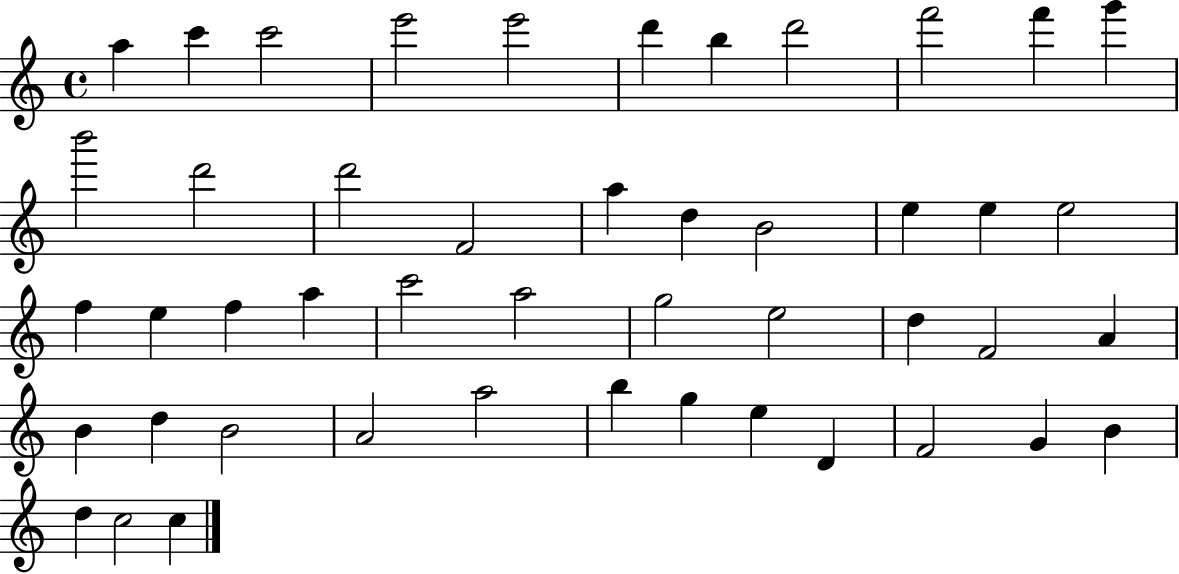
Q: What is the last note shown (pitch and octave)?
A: C5